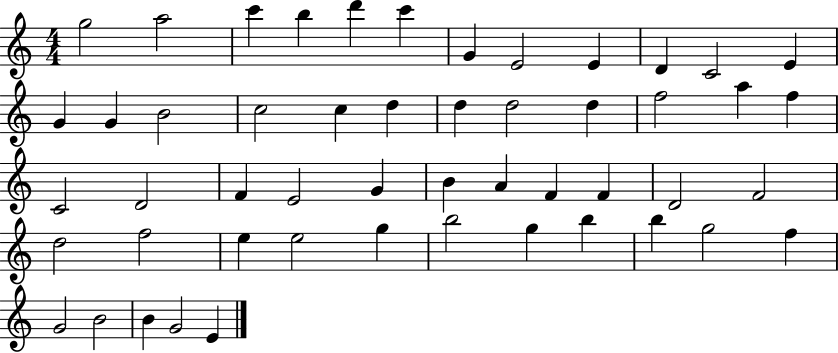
{
  \clef treble
  \numericTimeSignature
  \time 4/4
  \key c \major
  g''2 a''2 | c'''4 b''4 d'''4 c'''4 | g'4 e'2 e'4 | d'4 c'2 e'4 | \break g'4 g'4 b'2 | c''2 c''4 d''4 | d''4 d''2 d''4 | f''2 a''4 f''4 | \break c'2 d'2 | f'4 e'2 g'4 | b'4 a'4 f'4 f'4 | d'2 f'2 | \break d''2 f''2 | e''4 e''2 g''4 | b''2 g''4 b''4 | b''4 g''2 f''4 | \break g'2 b'2 | b'4 g'2 e'4 | \bar "|."
}